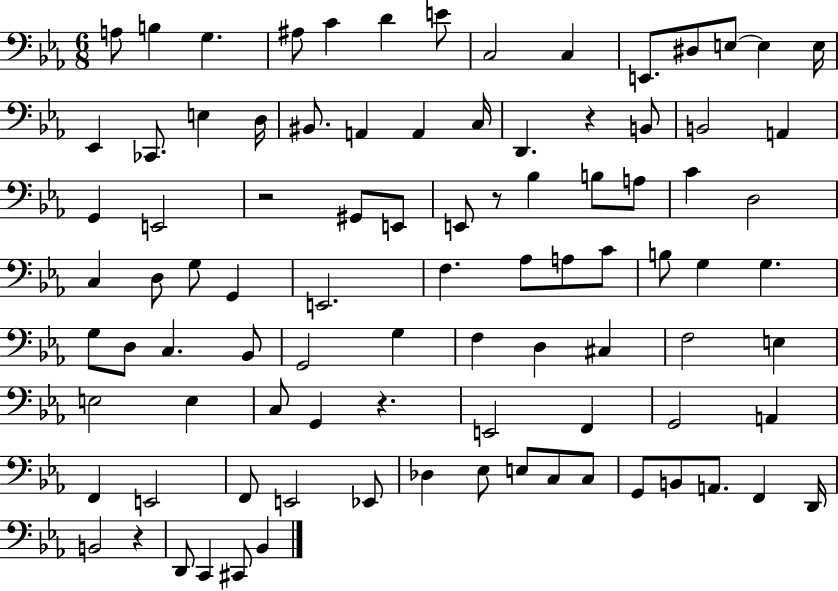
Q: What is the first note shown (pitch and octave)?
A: A3